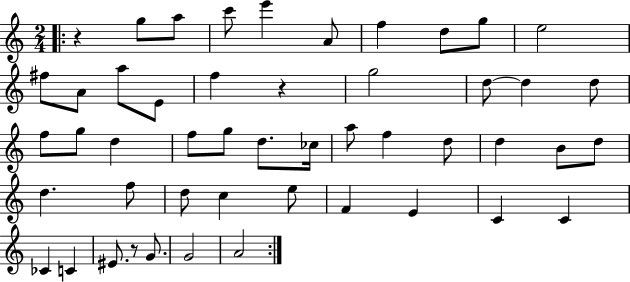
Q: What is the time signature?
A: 2/4